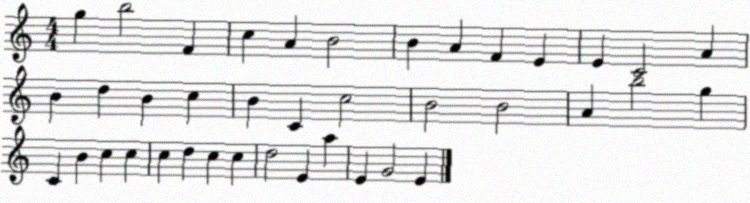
X:1
T:
M:4/4
L:1/8
K:C
g2 b4 F2 | c2 A2 B4 | B2 A2 F2 E2 | E2 C4 A2 |
B2 d2 B2 c2 | B2 C2 c4 | B4 B4 | A2 b4 g2 |
C2 B2 c2 c2 | c2 d2 c2 c2 | d4 E2 a2 | E2 G4 E2 |]